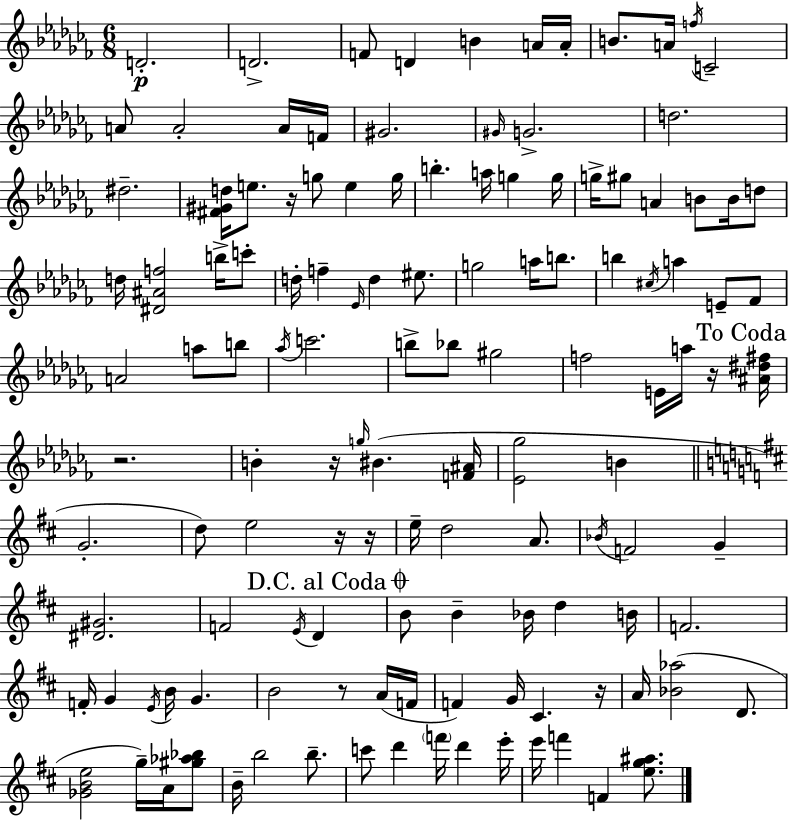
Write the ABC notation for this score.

X:1
T:
M:6/8
L:1/8
K:Abm
!p!.=D6 | !accent!=D6 | =F =D2 =B2 =A/2 .=A/2 | =B3/2 =A/2 {/=f/2} !tenuto!=C4 |
=A .=A4 =A/2 =F/2 | ^G6 | {^G/2} !accent!=G6 | =d6 |
!tenuto!^d6 | [^F^G=d]/2 =e3/2 z/2 =g =e2 =g/2 | .=b3 =a/2 =g2 =g/2 | !accent!=g/2 ^g =A2 =B =B/2 =d |
=d/2 [^D^A=f]4 !accent!=b/2 .=c' | .=d/2 !tenuto!=f2 {E/2} =d2 ^e3/2 | =g4 =a/2 =b3/2 | =b2 {/^c/2} =a2 !tenuto!=E F |
=A4 =a =b | {/a/2} =c'6 | !accent!=b _b ^g4 | =f4 =E/2 =a/2 z/2 [^A^d^f]/2 "^To Coda"|
z6 | .=B2 z/2 {=g/2} (^B3 [=F^A]/2 | [Eg]4 =B2 ||
K:Bm
.G6 | d) e4 z/2 z/2 | !tenuto!e/2 d4 A3/2 | {/_B/2} =F4 !tenuto!G2 |
[^D^G]6 | =F4 {/E/2} D2 "^D.C. al Coda"| !coda!B !tenuto!B2 _B/2 d2 =B/2 | =F6 |
.=F/2 G2 {/E/2} B/2 G3 | B4 z (A/2 =F/2 | =F2) G/2 C3 z/2 | A/2 ([_B_a]4 D3/2 |
[_GBe]4 !tenuto!=g/2) A/2 [^g_a_b] | !tenuto!B/2 b4 !tenuto!b3/2 | =c' d'2 =f'/2 d'2 .e'/2 | e'/2 =f'2 =F2 [eg^a]3/2 |]